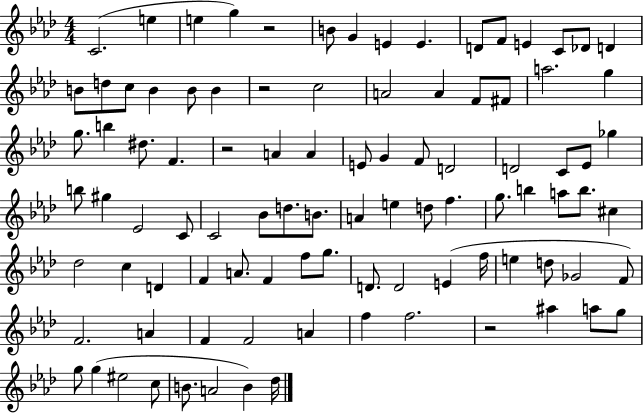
X:1
T:
M:4/4
L:1/8
K:Ab
(C6 =e2 | =e2 g2) z4 | =B G2 =E2 =E3 | =D F =E2 C _D =D2 |
=B =d c =B2 =B =B2 | z4 c4 | =A4 =A2 F ^F | =a6 g2 |
g3/2 =b2 ^d3/2 F3 | z4 =A2 =A2 | =E G2 F =D4 | =D4 C E _g2 |
=b ^g2 E4 C | C4 B =d3/2 =B3/2 | =A2 =e2 =d f3 | g3/2 =b2 =a =b3/2 ^c2 |
d4 c2 =D2 | F2 =A3/2 F2 f g3/2 | =D3/2 =D4 (=E2 f/2 | =e2 =d _G4 F) |
F6 =A2 | F2 F4 =A2 | f2 f6 | z4 ^a2 =a g |
g (g2 ^e4 c | =B3/2 =A4 =B2) d/2 |]